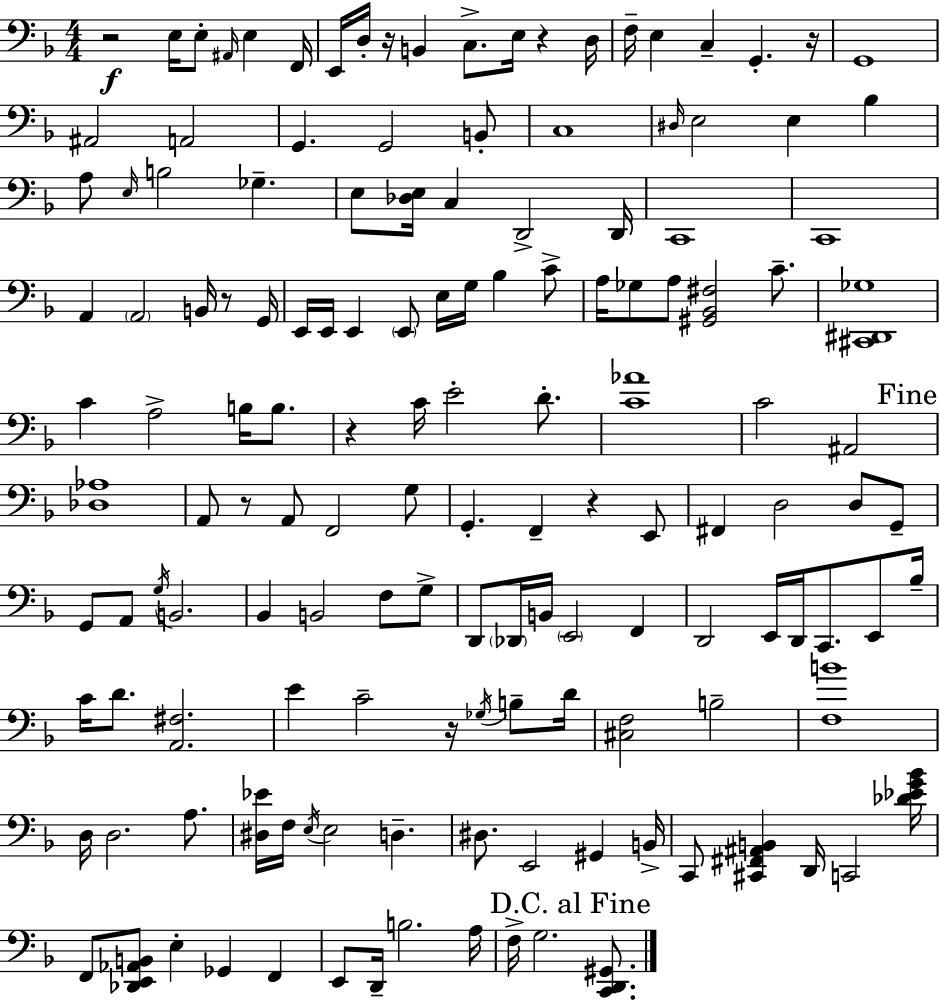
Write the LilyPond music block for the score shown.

{
  \clef bass
  \numericTimeSignature
  \time 4/4
  \key f \major
  r2\f e16 e8-. \grace { ais,16 } e4 f,16 | e,16 d16-. r16 b,4 c8.-> e16 r4 d16 | f16-- e4 c4-- g,4.-. r16 | g,1 | \break ais,2 a,2 | g,4. g,2 b,8-. | c1 | \grace { dis16 } e2 e4 bes4 | \break a8 \grace { e16 } b2 ges4.-- | e8 <des e>16 c4 d,2-> d,16 | c,1 | c,1 | \break a,4 \parenthesize a,2 b,16 r8 g,16 | e,16 e,16 e,4 \parenthesize e,8 e16 g16 bes4 c'8-> | a16 ges8 a8 <gis, bes, fis>2 c'8.-- | <cis, dis, ges>1 | \break c'4 a2-> b16 b8. | r4 c'16 e'2-. d'8.-. | <c' aes'>1 | c'2 ais,2 | \break \once \override Score.RehearsalMark.break-visibility = #begin-of-line-invisible \once \override Score.RehearsalMark.self-alignment-X = #RIGHT \mark "Fine" <des aes>1 | a,8 r8 a,8 f,2 g8 | g,4.-. f,4-- r4 e,8 | fis,4 d2 d8 g,8-- | \break g,8 a,8 \acciaccatura { g16 } b,2. | bes,4 b,2 f8 g8-> | d,8 \parenthesize des,16 b,16 \parenthesize e,2 f,4 | d,2 e,16 d,16 c,8. e,8 bes16-- | \break c'16 d'8. <a, fis>2. | e'4 c'2-- r16 \acciaccatura { ges16 } b8-- d'16 | <cis f>2 b2-- | <f b'>1 | \break d16 d2. a8. | <dis ees'>16 f16 \acciaccatura { e16 } e2 d4.-- | dis8. e,2 gis,4 b,16-> | c,8 <cis, fis, ais, b,>4 d,16 c,2 <des' ees' g' bes'>16 | \break f,8 <des, e, aes, b,>8 e4-. ges,4 f,4 | e,8 d,16-- b2. a16 | f16-> g2. <c, d, gis,>8. | \once \override Score.RehearsalMark.break-visibility = #begin-of-line-invisible \once \override Score.RehearsalMark.self-alignment-X = #RIGHT \mark "D.C. al Fine" \bar "|."
}